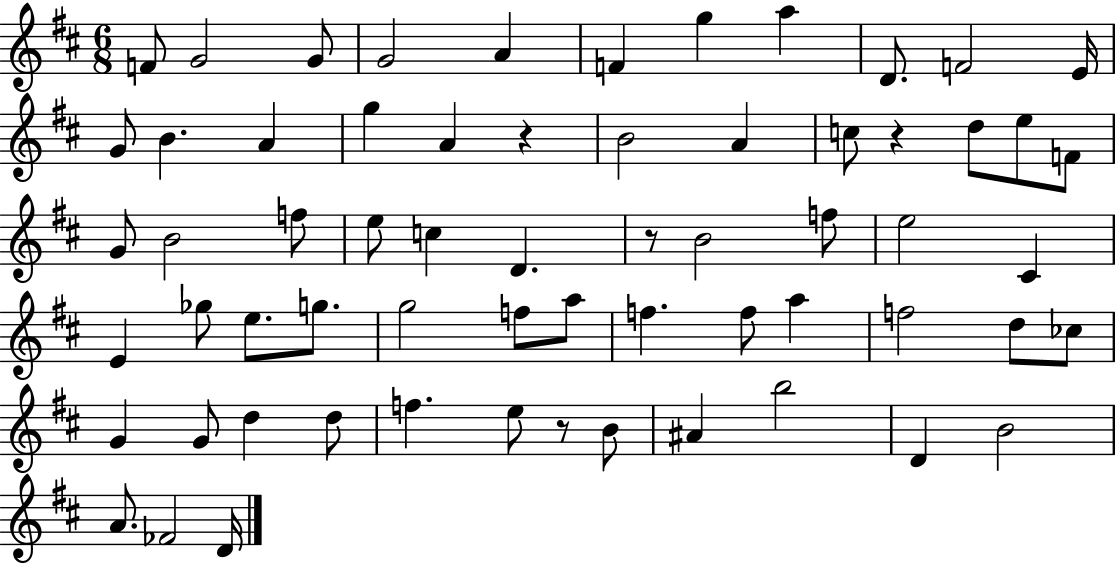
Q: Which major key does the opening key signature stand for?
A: D major